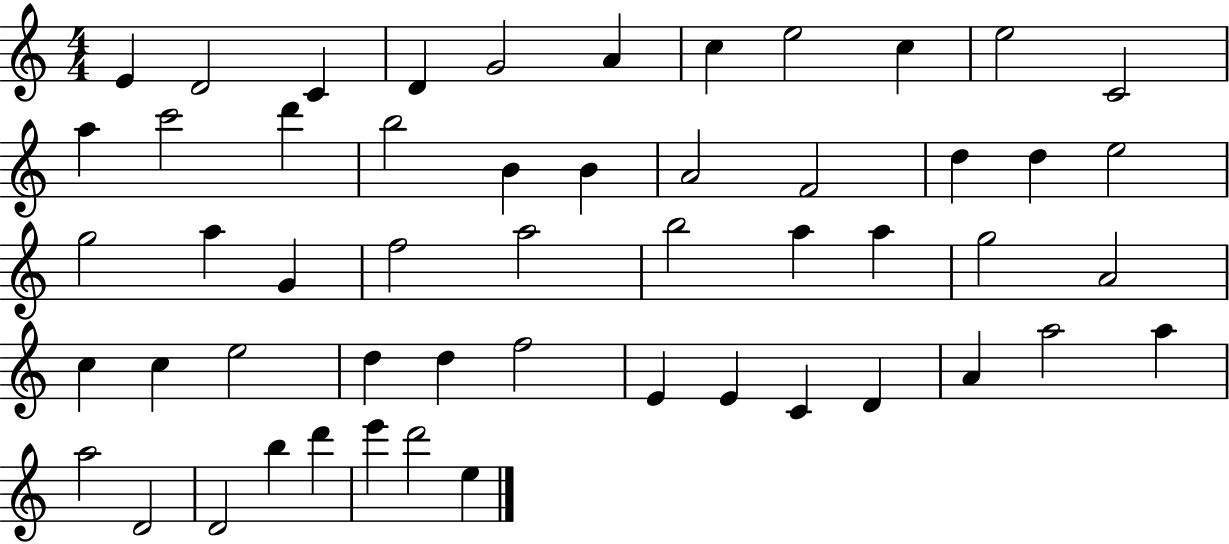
X:1
T:
M:4/4
L:1/8
K:C
E2 D4 C2 | D2 G4 A2 | c2 e4 c2 | e4 C4 |
a2 c'4 d'2 | b4 B2 B2 | A4 F4 | d2 d2 e4 |
g4 a2 G2 | f4 a4 | b4 a2 a2 | g4 A4 |
c2 c2 e4 | d2 d2 f4 | E2 E2 C2 D2 | A2 a4 a2 |
a4 D4 | D4 b2 d'2 | e'2 d'4 e2 |]